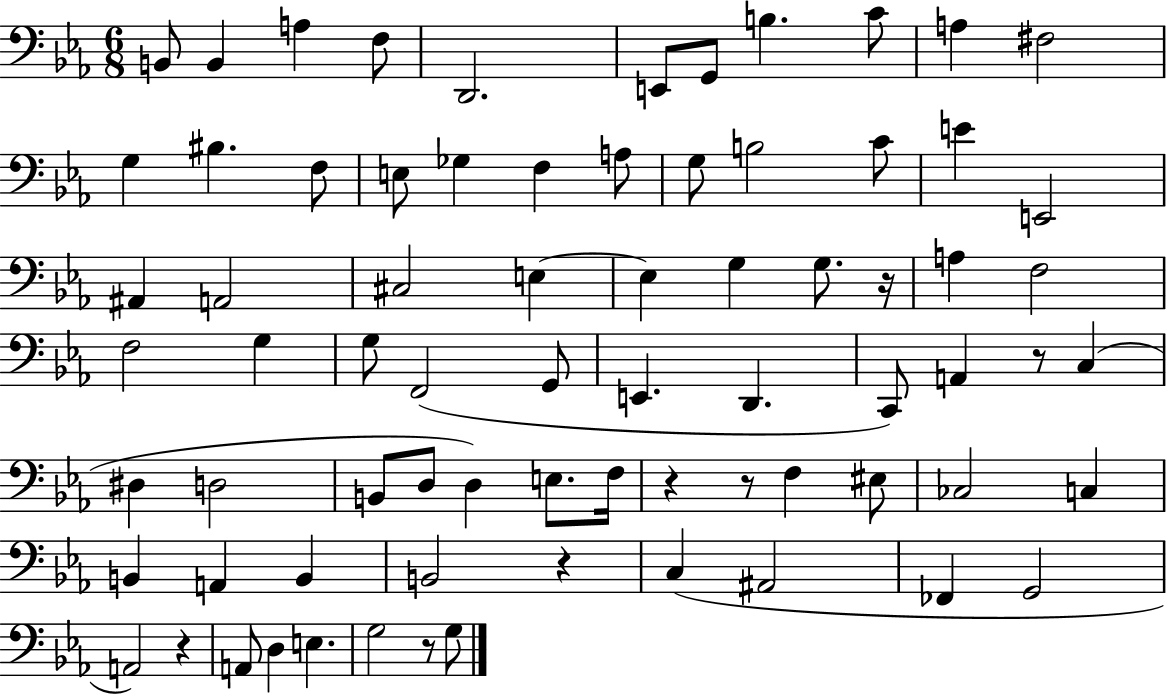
{
  \clef bass
  \numericTimeSignature
  \time 6/8
  \key ees \major
  b,8 b,4 a4 f8 | d,2. | e,8 g,8 b4. c'8 | a4 fis2 | \break g4 bis4. f8 | e8 ges4 f4 a8 | g8 b2 c'8 | e'4 e,2 | \break ais,4 a,2 | cis2 e4~ | e4 g4 g8. r16 | a4 f2 | \break f2 g4 | g8 f,2( g,8 | e,4. d,4. | c,8) a,4 r8 c4( | \break dis4 d2 | b,8 d8 d4) e8. f16 | r4 r8 f4 eis8 | ces2 c4 | \break b,4 a,4 b,4 | b,2 r4 | c4( ais,2 | fes,4 g,2 | \break a,2) r4 | a,8 d4 e4. | g2 r8 g8 | \bar "|."
}